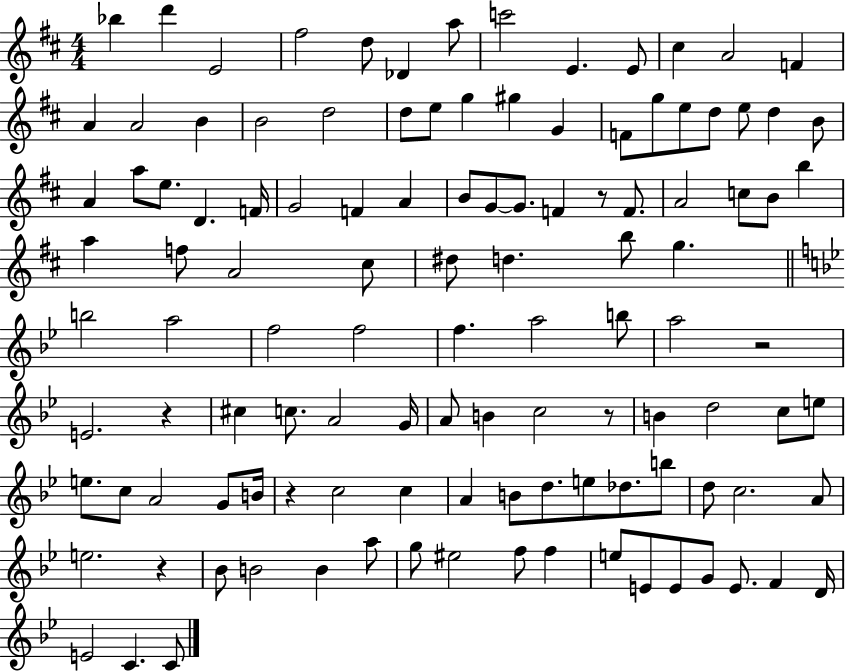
{
  \clef treble
  \numericTimeSignature
  \time 4/4
  \key d \major
  bes''4 d'''4 e'2 | fis''2 d''8 des'4 a''8 | c'''2 e'4. e'8 | cis''4 a'2 f'4 | \break a'4 a'2 b'4 | b'2 d''2 | d''8 e''8 g''4 gis''4 g'4 | f'8 g''8 e''8 d''8 e''8 d''4 b'8 | \break a'4 a''8 e''8. d'4. f'16 | g'2 f'4 a'4 | b'8 g'8~ g'8. f'4 r8 f'8. | a'2 c''8 b'8 b''4 | \break a''4 f''8 a'2 cis''8 | dis''8 d''4. b''8 g''4. | \bar "||" \break \key bes \major b''2 a''2 | f''2 f''2 | f''4. a''2 b''8 | a''2 r2 | \break e'2. r4 | cis''4 c''8. a'2 g'16 | a'8 b'4 c''2 r8 | b'4 d''2 c''8 e''8 | \break e''8. c''8 a'2 g'8 b'16 | r4 c''2 c''4 | a'4 b'8 d''8. e''8 des''8. b''8 | d''8 c''2. a'8 | \break e''2. r4 | bes'8 b'2 b'4 a''8 | g''8 eis''2 f''8 f''4 | e''8 e'8 e'8 g'8 e'8. f'4 d'16 | \break e'2 c'4. c'8 | \bar "|."
}